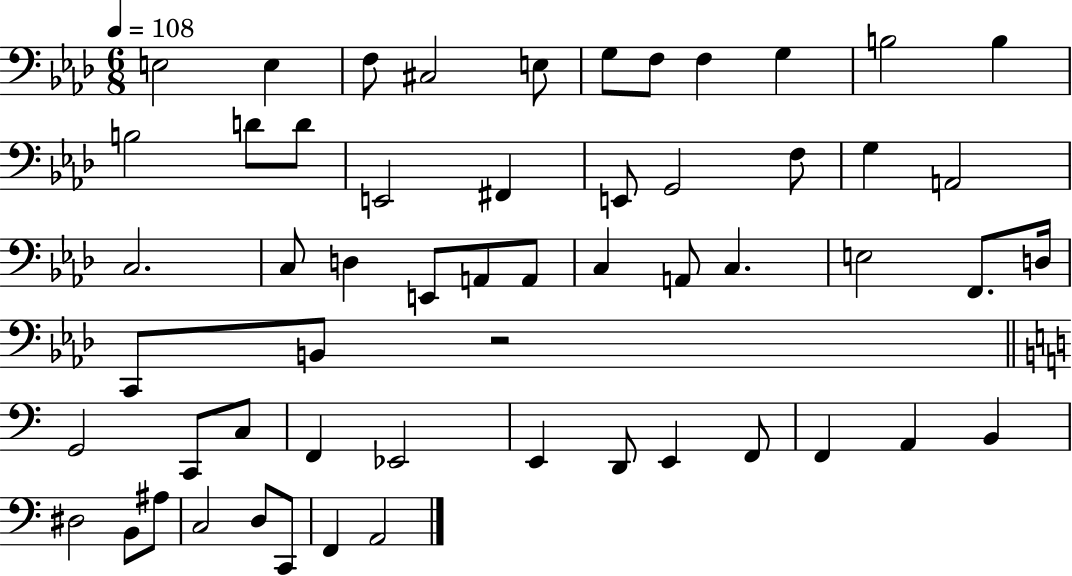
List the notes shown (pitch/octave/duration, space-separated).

E3/h E3/q F3/e C#3/h E3/e G3/e F3/e F3/q G3/q B3/h B3/q B3/h D4/e D4/e E2/h F#2/q E2/e G2/h F3/e G3/q A2/h C3/h. C3/e D3/q E2/e A2/e A2/e C3/q A2/e C3/q. E3/h F2/e. D3/s C2/e B2/e R/h G2/h C2/e C3/e F2/q Eb2/h E2/q D2/e E2/q F2/e F2/q A2/q B2/q D#3/h B2/e A#3/e C3/h D3/e C2/e F2/q A2/h